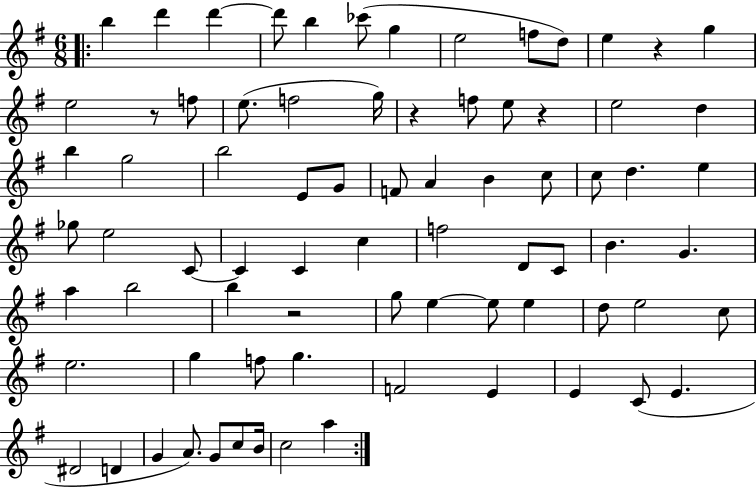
{
  \clef treble
  \numericTimeSignature
  \time 6/8
  \key g \major
  \repeat volta 2 { \bar ".|:" b''4 d'''4 d'''4~ | d'''8 b''4 ces'''8( g''4 | e''2 f''8 d''8) | e''4 r4 g''4 | \break e''2 r8 f''8 | e''8.( f''2 g''16) | r4 f''8 e''8 r4 | e''2 d''4 | \break b''4 g''2 | b''2 e'8 g'8 | f'8 a'4 b'4 c''8 | c''8 d''4. e''4 | \break ges''8 e''2 c'8~ | c'4 c'4 c''4 | f''2 d'8 c'8 | b'4. g'4. | \break a''4 b''2 | b''4 r2 | g''8 e''4~ e''8 e''4 | d''8 e''2 c''8 | \break e''2. | g''4 f''8 g''4. | f'2 e'4 | e'4 c'8( e'4. | \break dis'2 d'4 | g'4 a'8.) g'8 c''8 b'16 | c''2 a''4 | }
}